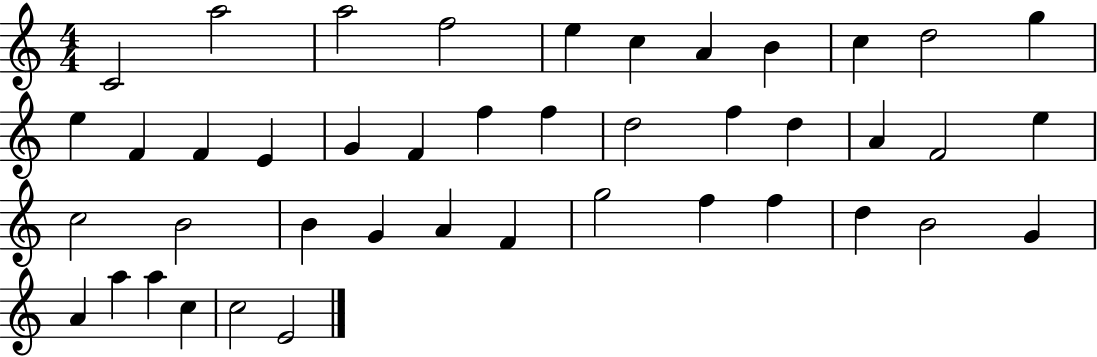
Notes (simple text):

C4/h A5/h A5/h F5/h E5/q C5/q A4/q B4/q C5/q D5/h G5/q E5/q F4/q F4/q E4/q G4/q F4/q F5/q F5/q D5/h F5/q D5/q A4/q F4/h E5/q C5/h B4/h B4/q G4/q A4/q F4/q G5/h F5/q F5/q D5/q B4/h G4/q A4/q A5/q A5/q C5/q C5/h E4/h